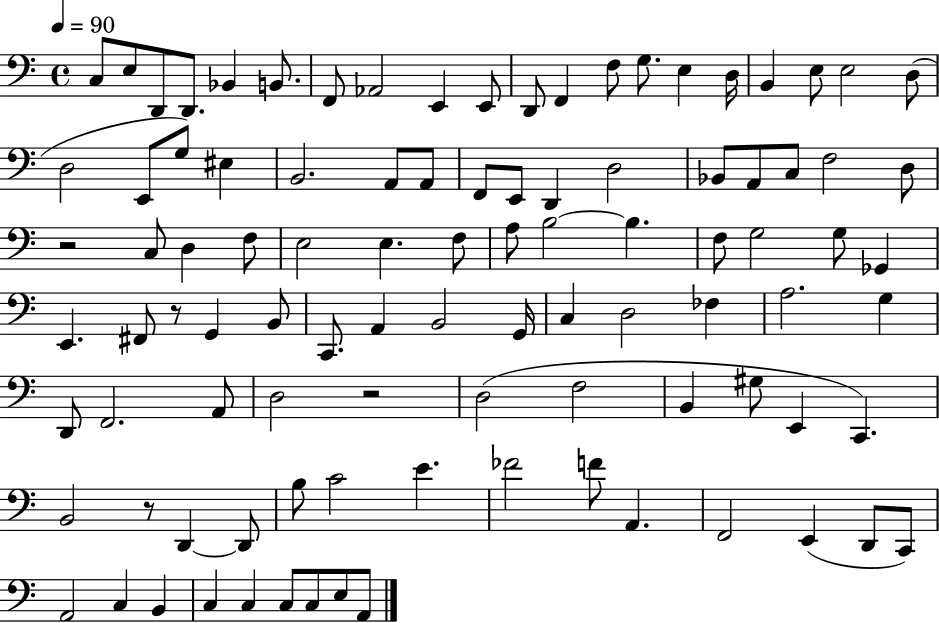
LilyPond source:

{
  \clef bass
  \time 4/4
  \defaultTimeSignature
  \key c \major
  \tempo 4 = 90
  c8 e8 d,8 d,8. bes,4 b,8. | f,8 aes,2 e,4 e,8 | d,8 f,4 f8 g8. e4 d16 | b,4 e8 e2 d8( | \break d2 e,8 g8) eis4 | b,2. a,8 a,8 | f,8 e,8 d,4 d2 | bes,8 a,8 c8 f2 d8 | \break r2 c8 d4 f8 | e2 e4. f8 | a8 b2~ b4. | f8 g2 g8 ges,4 | \break e,4. fis,8 r8 g,4 b,8 | c,8. a,4 b,2 g,16 | c4 d2 fes4 | a2. g4 | \break d,8 f,2. a,8 | d2 r2 | d2( f2 | b,4 gis8 e,4 c,4.) | \break b,2 r8 d,4~ d,8 | b8 c'2 e'4. | fes'2 f'8 a,4. | f,2 e,4( d,8 c,8) | \break a,2 c4 b,4 | c4 c4 c8 c8 e8 a,8 | \bar "|."
}